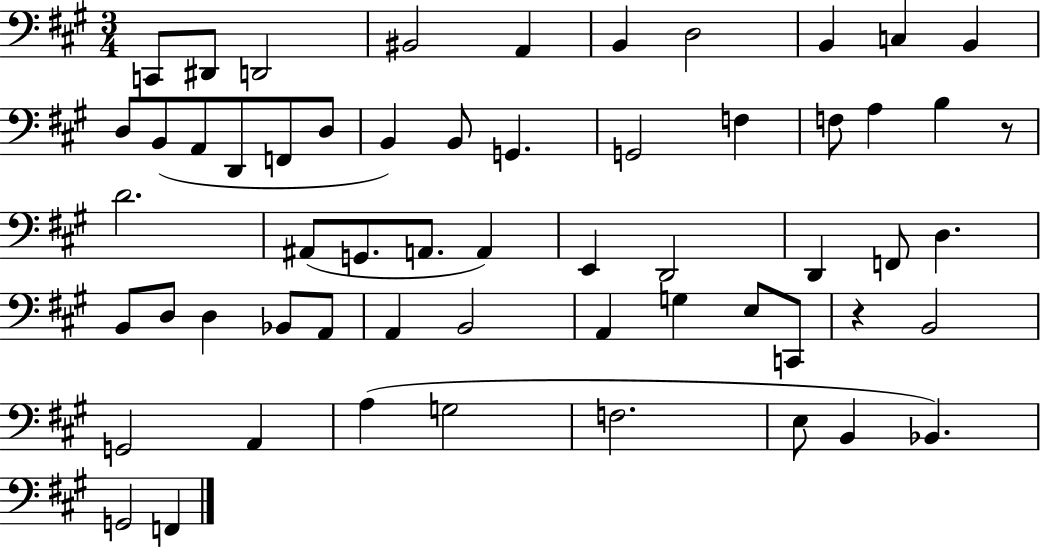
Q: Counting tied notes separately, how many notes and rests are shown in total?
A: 58